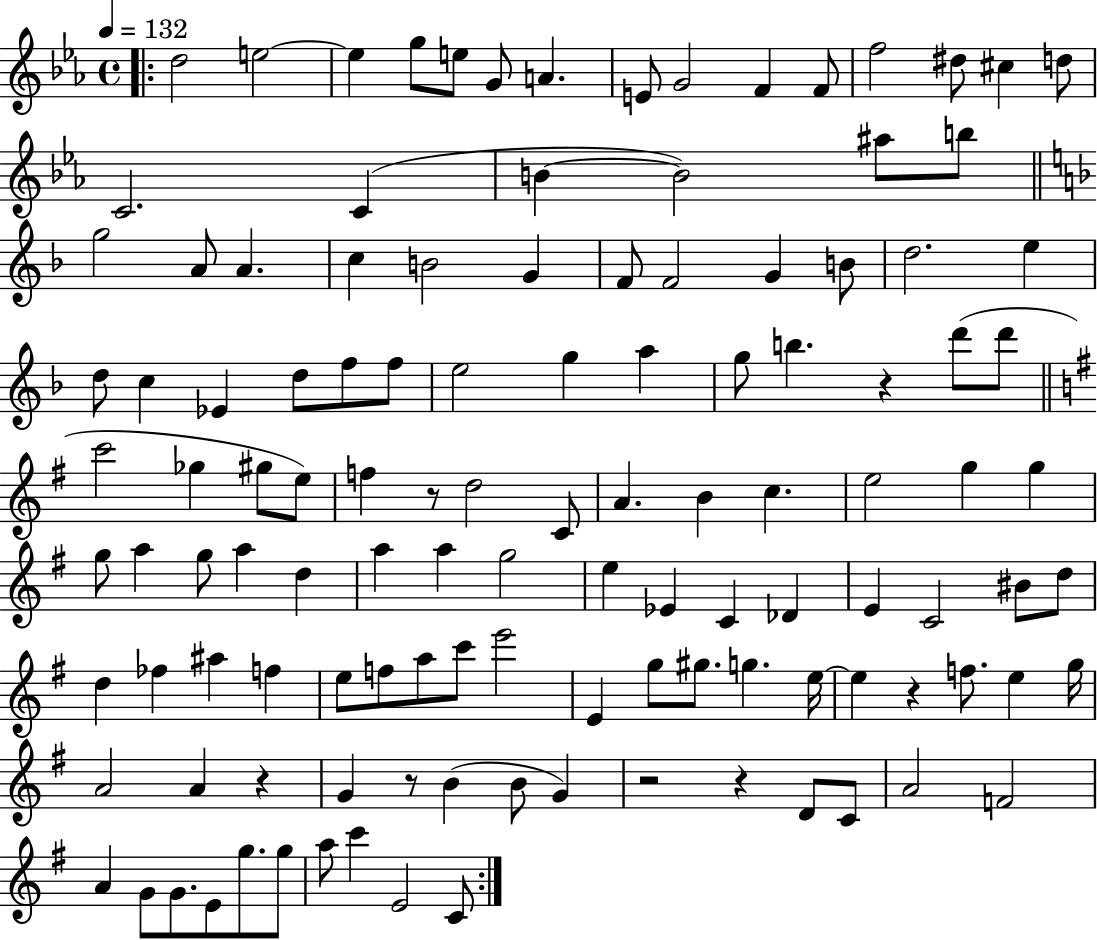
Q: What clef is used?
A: treble